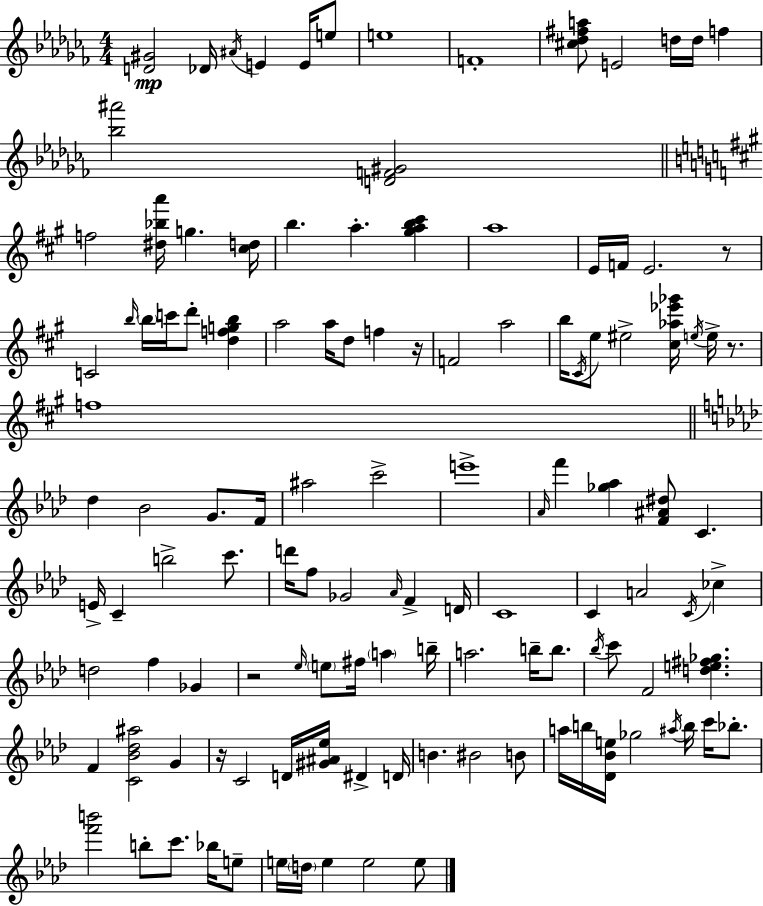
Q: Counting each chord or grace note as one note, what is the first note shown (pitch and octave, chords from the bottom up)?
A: [D4,G#4]